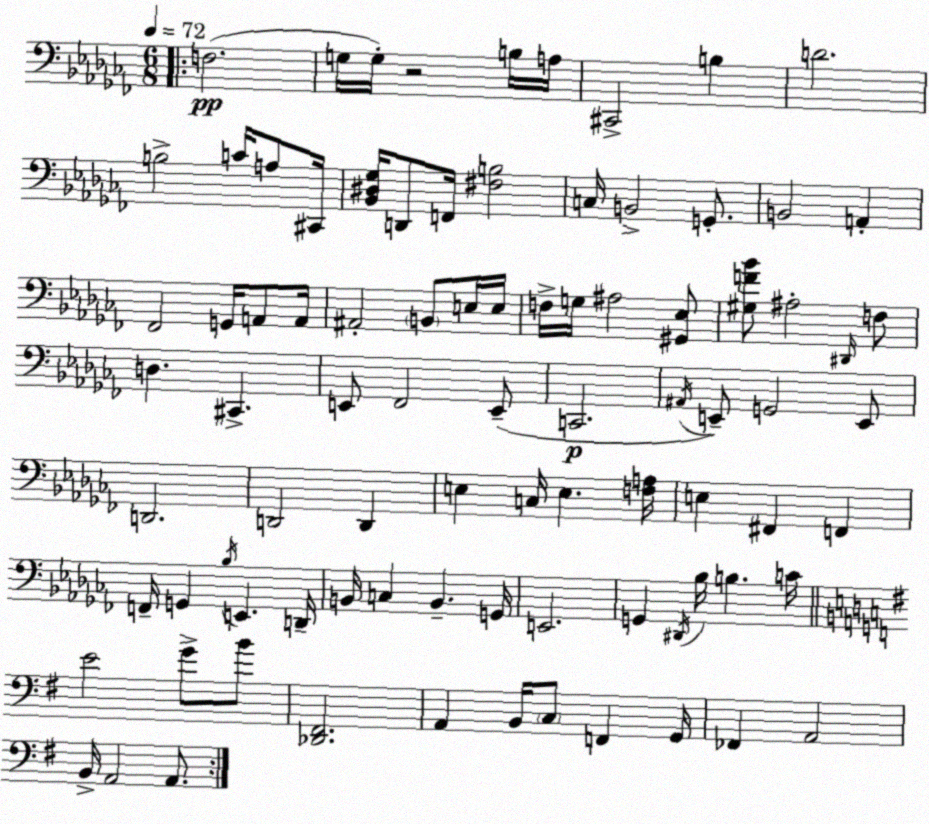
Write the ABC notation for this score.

X:1
T:
M:6/8
L:1/8
Q:1/4=72
K:Abm clef=bass
|: (!pp!=F,6 | =G,/2 .=G,/2) z4 =B,/2 =A,/2 | !accent!^C,,4 =B,2 | =D6 |
!accent!=B,4 =C/2 =A, ^C,,/2 | [B,,^D,G,]/2 =D,, =F,,/2 [^F,=B,]4 | =C,/2 !accent!=B,,4 .=G,,3/2 | =B,,4 .=A,,2 |
F,,4 =G,,/2 =A,, =A,,/2 | .^A,,4 =B,, =E,/2 =E,/2 | !accent!=F,/2 =G,/2 ^A,4 [^G,,E,] | [^G,=FB] .^A,4 {^D,,/2} =F, |
=D,3 !accent!^C,,3 | =E,, F,,4 (!tenuto!=E,, | !p!=C,,6 | {/^A,,/2} !tenuto!=E,,) =G,,4 =E,, |
=D,,6 | =D,,4 =D,,2 | =E,2 =C,/2 =E,3 [=F,=A,]/2 | =E,2 ^F,,2 =F,,2 |
!tenuto!=F,,/2 =G,,2 {/B,/2} =E,,3 !tenuto!=D,,/2 | =B,,/2 =C,2 !tenuto!=B,,3 =G,,/2 | =E,,6 | =G,,2 {/^D,,/2} B,/2 =B,3 =C/2 ||
K:G clef=bass
E4 !accent!G B | [_D,,F,,]6 | A,,2 B,,/2 C, =F,,2 G,,/2 | _F,,2 A,,4 |
!accent!B,,/2 A,,4 A,,3/2 :|